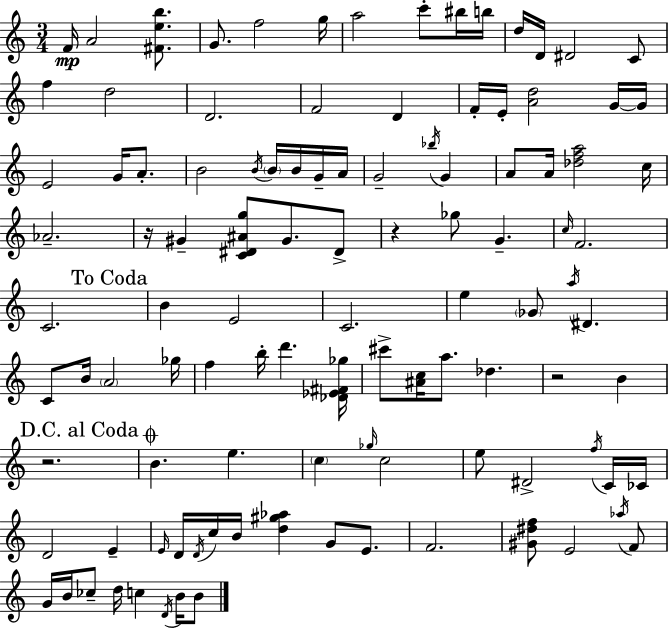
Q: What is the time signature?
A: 3/4